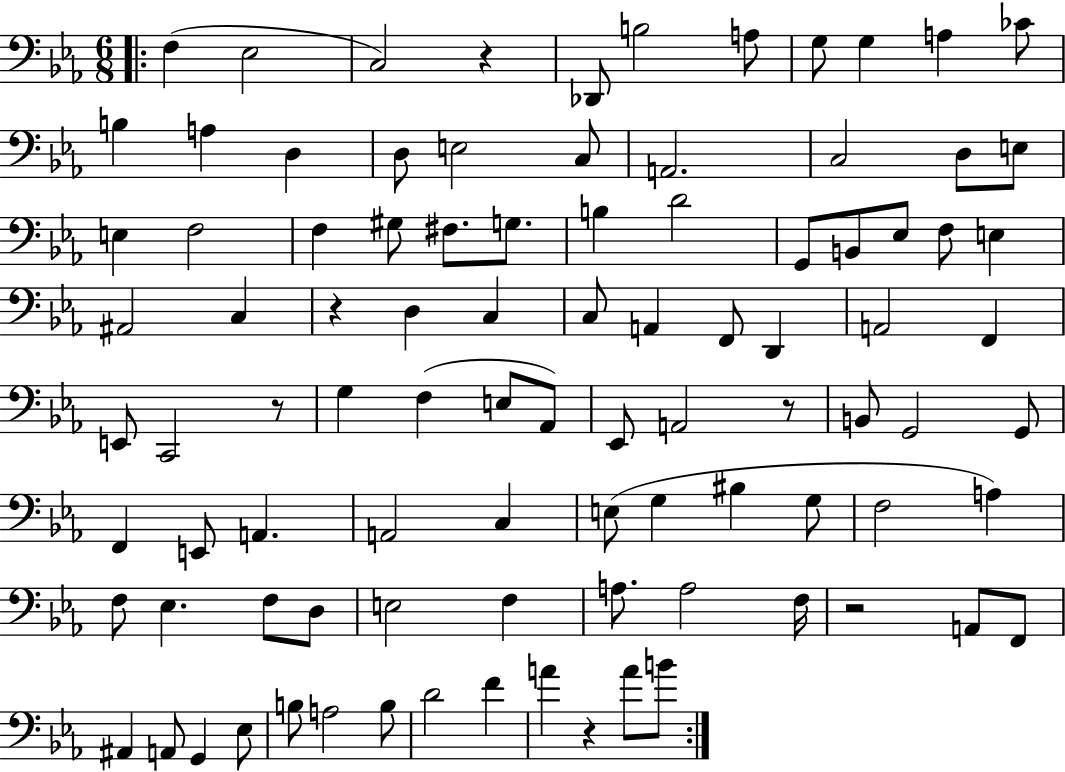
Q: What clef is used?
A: bass